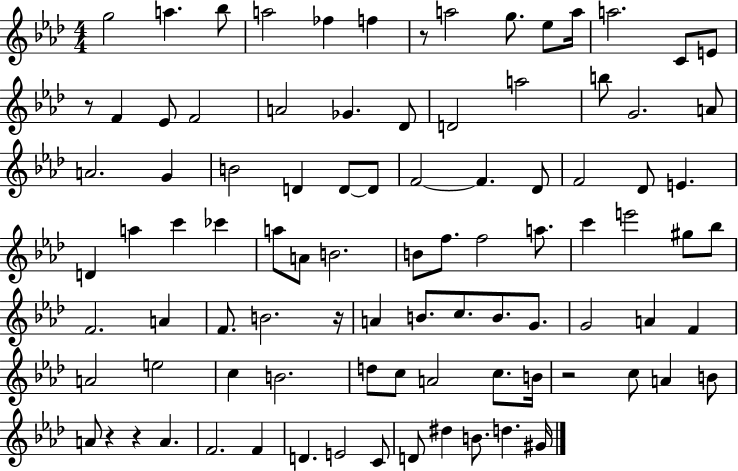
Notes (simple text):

G5/h A5/q. Bb5/e A5/h Fb5/q F5/q R/e A5/h G5/e. Eb5/e A5/s A5/h. C4/e E4/e R/e F4/q Eb4/e F4/h A4/h Gb4/q. Db4/e D4/h A5/h B5/e G4/h. A4/e A4/h. G4/q B4/h D4/q D4/e D4/e F4/h F4/q. Db4/e F4/h Db4/e E4/q. D4/q A5/q C6/q Cb6/q A5/e A4/e B4/h. B4/e F5/e. F5/h A5/e. C6/q E6/h G#5/e Bb5/e F4/h. A4/q F4/e. B4/h. R/s A4/q B4/e. C5/e. B4/e. G4/e. G4/h A4/q F4/q A4/h E5/h C5/q B4/h. D5/e C5/e A4/h C5/e. B4/s R/h C5/e A4/q B4/e A4/e R/q R/q A4/q. F4/h. F4/q D4/q. E4/h C4/e D4/e D#5/q B4/e. D5/q. G#4/s